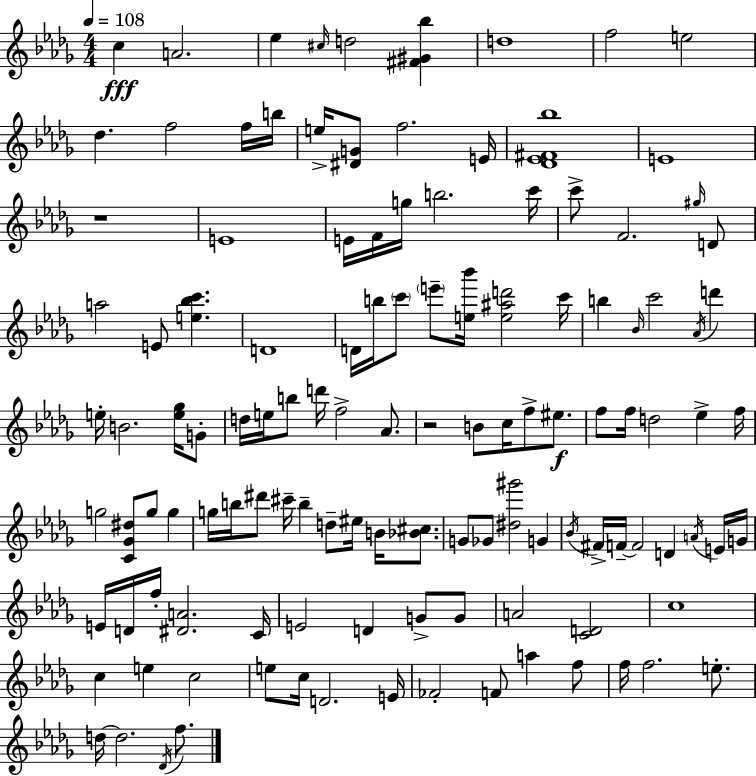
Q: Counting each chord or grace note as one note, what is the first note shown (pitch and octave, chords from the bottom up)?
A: C5